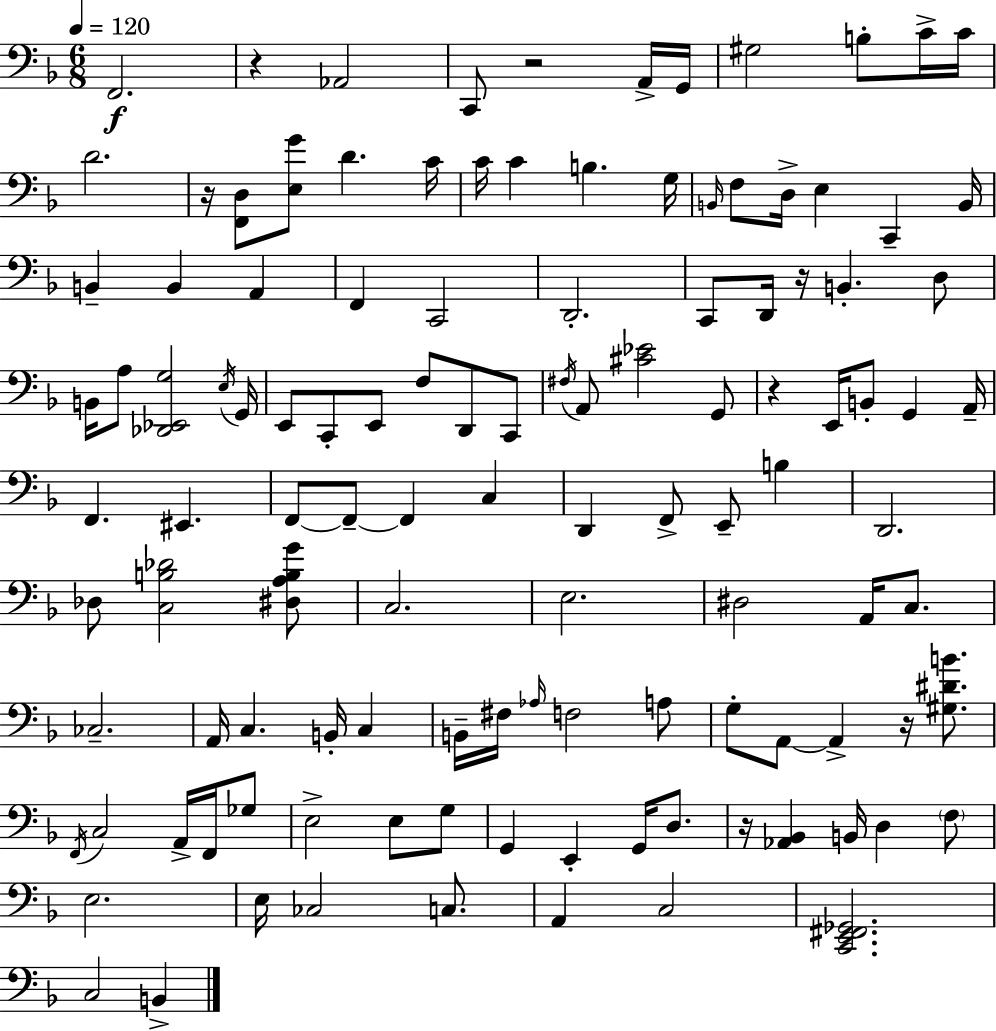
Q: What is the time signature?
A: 6/8